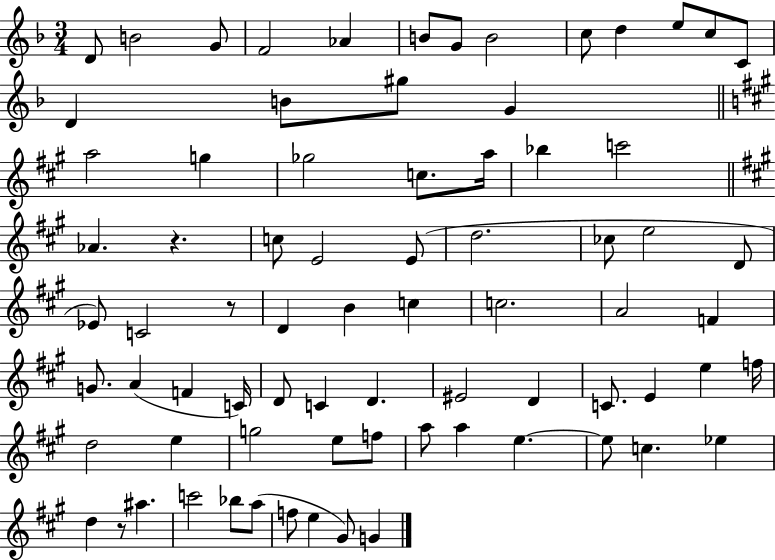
{
  \clef treble
  \numericTimeSignature
  \time 3/4
  \key f \major
  d'8 b'2 g'8 | f'2 aes'4 | b'8 g'8 b'2 | c''8 d''4 e''8 c''8 c'8 | \break d'4 b'8 gis''8 g'4 | \bar "||" \break \key a \major a''2 g''4 | ges''2 c''8. a''16 | bes''4 c'''2 | \bar "||" \break \key a \major aes'4. r4. | c''8 e'2 e'8( | d''2. | ces''8 e''2 d'8 | \break ees'8) c'2 r8 | d'4 b'4 c''4 | c''2. | a'2 f'4 | \break g'8. a'4( f'4 c'16) | d'8 c'4 d'4. | eis'2 d'4 | c'8. e'4 e''4 f''16 | \break d''2 e''4 | g''2 e''8 f''8 | a''8 a''4 e''4.~ | e''8 c''4. ees''4 | \break d''4 r8 ais''4. | c'''2 bes''8 a''8( | f''8 e''4 gis'8) g'4 | \bar "|."
}